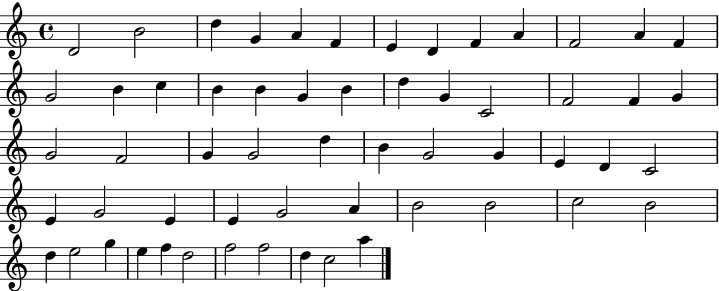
X:1
T:
M:C
L:1/8
K:C
D4 B4 | d2 G2 A2 F2 | E2 D2 F2 A2 | F4 A2 F2 |
G4 B2 c2 | B2 B2 G2 B2 | d2 G2 C4 | F4 F2 G2 |
G4 F4 | G2 G4 d2 | B2 G4 G2 | E2 D2 C4 |
E2 G4 E2 | E2 G4 A2 | B4 B4 | c4 B4 |
d2 e4 g2 | e2 f2 d4 | f4 f4 | d2 c4 a2 |]